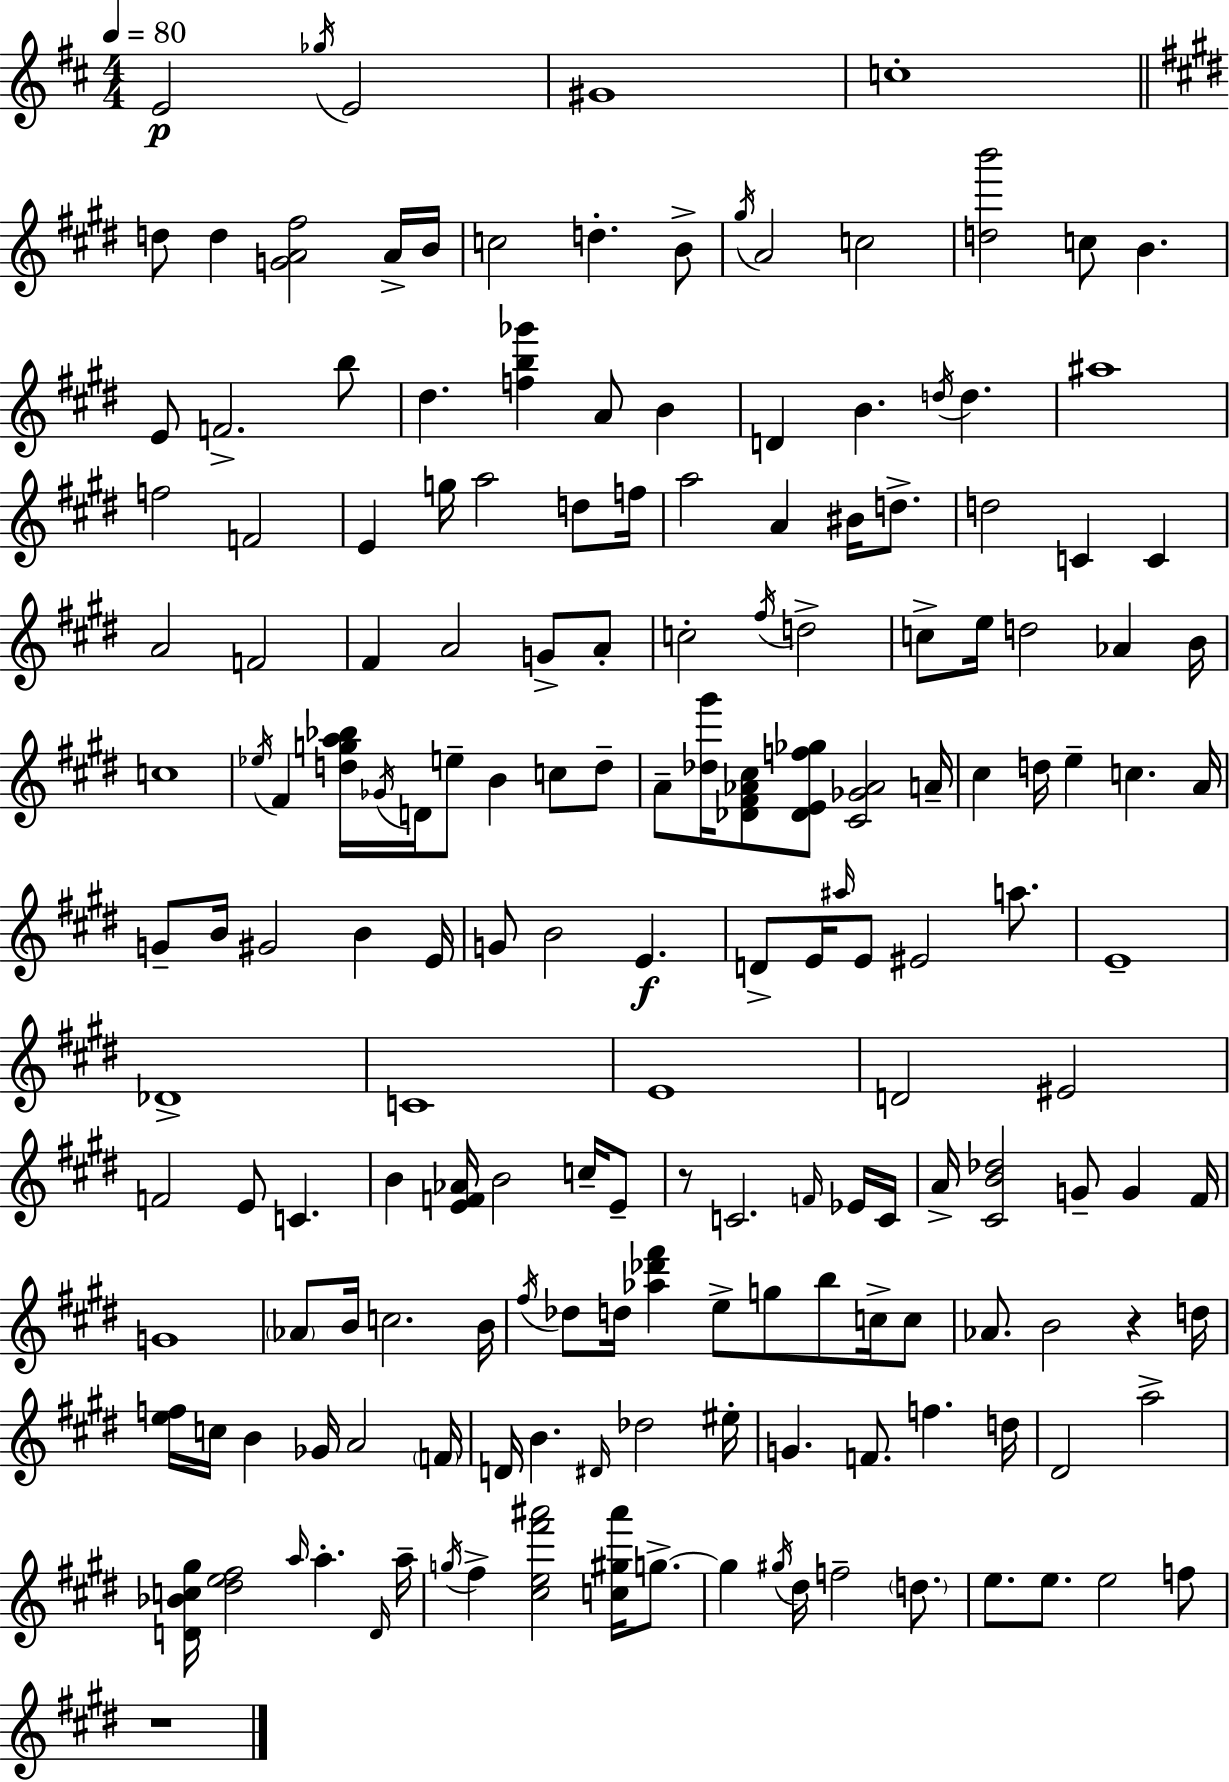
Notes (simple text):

E4/h {Gb5/s} E4/h G#4/w C5/w D5/e D5/q [G4,A4,F#5]/h A4/s B4/s C5/h D5/q. B4/e {G#5/s} A4/h C5/h [D5,B6]/h C5/e B4/q. E4/e F4/h. B5/e D#5/q. [F5,B5,Gb6]/q A4/e B4/q D4/q B4/q. {D5/s} D5/q. A#5/w F5/h F4/h E4/q G5/s A5/h D5/e F5/s A5/h A4/q B#4/s D5/e. D5/h C4/q C4/q A4/h F4/h F#4/q A4/h G4/e A4/e C5/h {F#5/s} D5/h C5/e E5/s D5/h Ab4/q B4/s C5/w {Eb5/s} F#4/q [D5,G5,A5,Bb5]/s {Gb4/s} D4/s E5/e B4/q C5/e D5/e A4/e [Db5,G#6]/s [Db4,F#4,Ab4,C#5]/e [Db4,E4,F5,Gb5]/e [C#4,Gb4,Ab4]/h A4/s C#5/q D5/s E5/q C5/q. A4/s G4/e B4/s G#4/h B4/q E4/s G4/e B4/h E4/q. D4/e E4/s {A#5/s} E4/e E#4/h A5/e. E4/w Db4/w C4/w E4/w D4/h E#4/h F4/h E4/e C4/q. B4/q [E4,F4,Ab4]/s B4/h C5/s E4/e R/e C4/h. {F4/s} Eb4/s C4/s A4/s [C#4,B4,Db5]/h G4/e G4/q F#4/s G4/w Ab4/e B4/s C5/h. B4/s {F#5/s} Db5/e D5/s [Ab5,Db6,F#6]/q E5/e G5/e B5/e C5/s C5/e Ab4/e. B4/h R/q D5/s [E5,F5]/s C5/s B4/q Gb4/s A4/h F4/s D4/s B4/q. {D#4/s} Db5/h E#5/s G4/q. F4/e. F5/q. D5/s D#4/h A5/h [D4,Bb4,C5,G#5]/s [D#5,E5,F#5]/h {A5/s} A5/q. {D4/s} A5/s {G5/s} F#5/q [C#5,E5,F#6,A#6]/h [C5,G#5,A#6]/s G5/e. G5/q {G#5/s} D#5/s F5/h D5/e. E5/e. E5/e. E5/h F5/e R/w